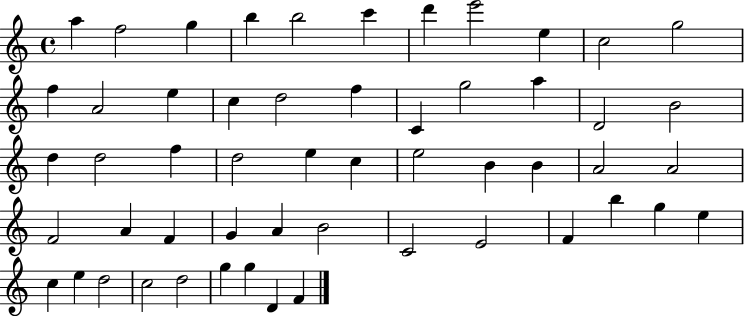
A5/q F5/h G5/q B5/q B5/h C6/q D6/q E6/h E5/q C5/h G5/h F5/q A4/h E5/q C5/q D5/h F5/q C4/q G5/h A5/q D4/h B4/h D5/q D5/h F5/q D5/h E5/q C5/q E5/h B4/q B4/q A4/h A4/h F4/h A4/q F4/q G4/q A4/q B4/h C4/h E4/h F4/q B5/q G5/q E5/q C5/q E5/q D5/h C5/h D5/h G5/q G5/q D4/q F4/q